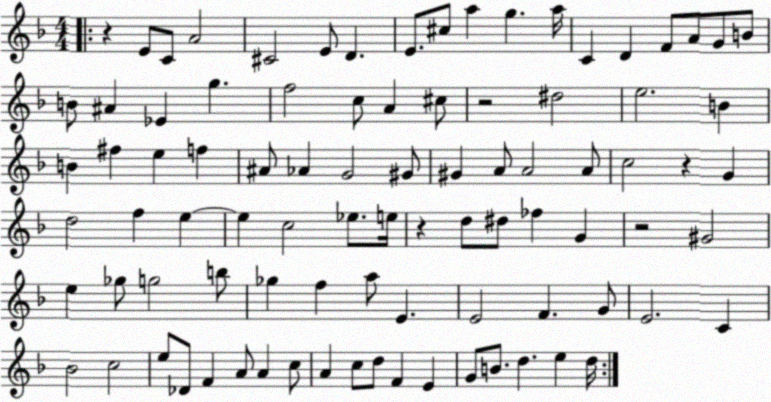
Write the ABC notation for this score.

X:1
T:
M:4/4
L:1/8
K:F
|: z2 E C A4 | ^C4 E D3 | E3/2 ^c a2 g3 a/2 | C2 D2 F A G =B |
=B ^A2 _E2 g3 | f4 c A2 ^c | z4 ^d4 | e6 =B2 |
=B2 ^f2 e2 =f2 | ^A _A2 G4 ^G | ^G2 A A4 A | c4 z2 G2 |
d4 f2 e2- | e2 c4 _e3/2 =e/2 | z2 d ^d _f2 G2 | z4 ^G4 |
e2 _g =g4 =b | _g2 f2 a E3 | E4 F3 G | E6 C2 |
B4 c4 | e _D F2 A A2 c | A2 c d F2 E2 | G =B3/2 d3 e2 d/2 :|